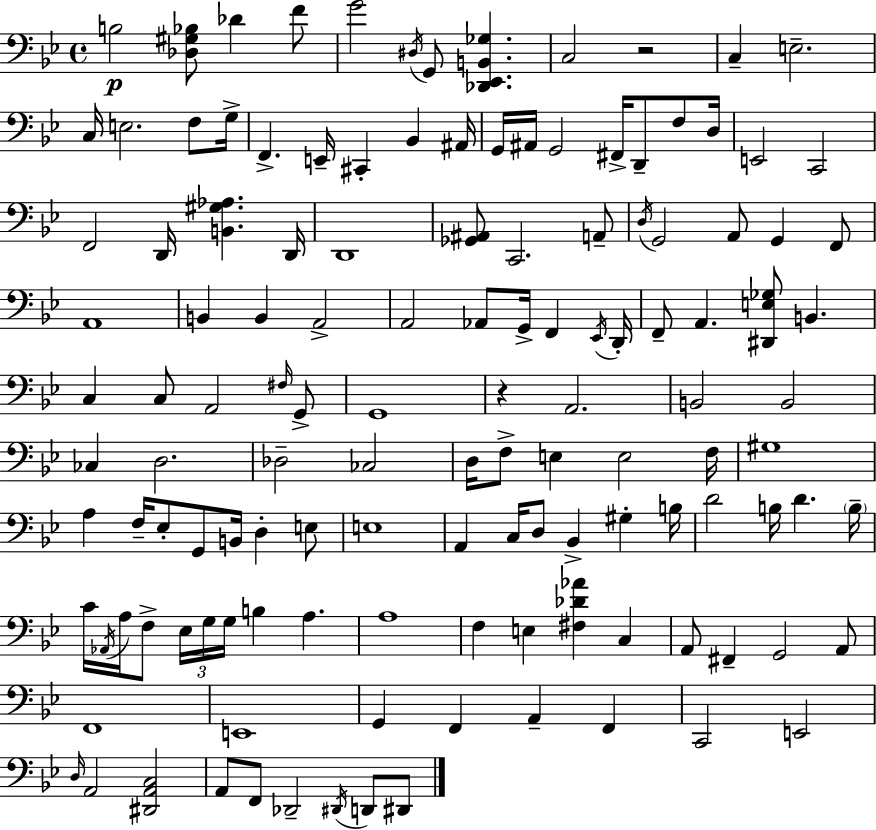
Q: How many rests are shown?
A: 2